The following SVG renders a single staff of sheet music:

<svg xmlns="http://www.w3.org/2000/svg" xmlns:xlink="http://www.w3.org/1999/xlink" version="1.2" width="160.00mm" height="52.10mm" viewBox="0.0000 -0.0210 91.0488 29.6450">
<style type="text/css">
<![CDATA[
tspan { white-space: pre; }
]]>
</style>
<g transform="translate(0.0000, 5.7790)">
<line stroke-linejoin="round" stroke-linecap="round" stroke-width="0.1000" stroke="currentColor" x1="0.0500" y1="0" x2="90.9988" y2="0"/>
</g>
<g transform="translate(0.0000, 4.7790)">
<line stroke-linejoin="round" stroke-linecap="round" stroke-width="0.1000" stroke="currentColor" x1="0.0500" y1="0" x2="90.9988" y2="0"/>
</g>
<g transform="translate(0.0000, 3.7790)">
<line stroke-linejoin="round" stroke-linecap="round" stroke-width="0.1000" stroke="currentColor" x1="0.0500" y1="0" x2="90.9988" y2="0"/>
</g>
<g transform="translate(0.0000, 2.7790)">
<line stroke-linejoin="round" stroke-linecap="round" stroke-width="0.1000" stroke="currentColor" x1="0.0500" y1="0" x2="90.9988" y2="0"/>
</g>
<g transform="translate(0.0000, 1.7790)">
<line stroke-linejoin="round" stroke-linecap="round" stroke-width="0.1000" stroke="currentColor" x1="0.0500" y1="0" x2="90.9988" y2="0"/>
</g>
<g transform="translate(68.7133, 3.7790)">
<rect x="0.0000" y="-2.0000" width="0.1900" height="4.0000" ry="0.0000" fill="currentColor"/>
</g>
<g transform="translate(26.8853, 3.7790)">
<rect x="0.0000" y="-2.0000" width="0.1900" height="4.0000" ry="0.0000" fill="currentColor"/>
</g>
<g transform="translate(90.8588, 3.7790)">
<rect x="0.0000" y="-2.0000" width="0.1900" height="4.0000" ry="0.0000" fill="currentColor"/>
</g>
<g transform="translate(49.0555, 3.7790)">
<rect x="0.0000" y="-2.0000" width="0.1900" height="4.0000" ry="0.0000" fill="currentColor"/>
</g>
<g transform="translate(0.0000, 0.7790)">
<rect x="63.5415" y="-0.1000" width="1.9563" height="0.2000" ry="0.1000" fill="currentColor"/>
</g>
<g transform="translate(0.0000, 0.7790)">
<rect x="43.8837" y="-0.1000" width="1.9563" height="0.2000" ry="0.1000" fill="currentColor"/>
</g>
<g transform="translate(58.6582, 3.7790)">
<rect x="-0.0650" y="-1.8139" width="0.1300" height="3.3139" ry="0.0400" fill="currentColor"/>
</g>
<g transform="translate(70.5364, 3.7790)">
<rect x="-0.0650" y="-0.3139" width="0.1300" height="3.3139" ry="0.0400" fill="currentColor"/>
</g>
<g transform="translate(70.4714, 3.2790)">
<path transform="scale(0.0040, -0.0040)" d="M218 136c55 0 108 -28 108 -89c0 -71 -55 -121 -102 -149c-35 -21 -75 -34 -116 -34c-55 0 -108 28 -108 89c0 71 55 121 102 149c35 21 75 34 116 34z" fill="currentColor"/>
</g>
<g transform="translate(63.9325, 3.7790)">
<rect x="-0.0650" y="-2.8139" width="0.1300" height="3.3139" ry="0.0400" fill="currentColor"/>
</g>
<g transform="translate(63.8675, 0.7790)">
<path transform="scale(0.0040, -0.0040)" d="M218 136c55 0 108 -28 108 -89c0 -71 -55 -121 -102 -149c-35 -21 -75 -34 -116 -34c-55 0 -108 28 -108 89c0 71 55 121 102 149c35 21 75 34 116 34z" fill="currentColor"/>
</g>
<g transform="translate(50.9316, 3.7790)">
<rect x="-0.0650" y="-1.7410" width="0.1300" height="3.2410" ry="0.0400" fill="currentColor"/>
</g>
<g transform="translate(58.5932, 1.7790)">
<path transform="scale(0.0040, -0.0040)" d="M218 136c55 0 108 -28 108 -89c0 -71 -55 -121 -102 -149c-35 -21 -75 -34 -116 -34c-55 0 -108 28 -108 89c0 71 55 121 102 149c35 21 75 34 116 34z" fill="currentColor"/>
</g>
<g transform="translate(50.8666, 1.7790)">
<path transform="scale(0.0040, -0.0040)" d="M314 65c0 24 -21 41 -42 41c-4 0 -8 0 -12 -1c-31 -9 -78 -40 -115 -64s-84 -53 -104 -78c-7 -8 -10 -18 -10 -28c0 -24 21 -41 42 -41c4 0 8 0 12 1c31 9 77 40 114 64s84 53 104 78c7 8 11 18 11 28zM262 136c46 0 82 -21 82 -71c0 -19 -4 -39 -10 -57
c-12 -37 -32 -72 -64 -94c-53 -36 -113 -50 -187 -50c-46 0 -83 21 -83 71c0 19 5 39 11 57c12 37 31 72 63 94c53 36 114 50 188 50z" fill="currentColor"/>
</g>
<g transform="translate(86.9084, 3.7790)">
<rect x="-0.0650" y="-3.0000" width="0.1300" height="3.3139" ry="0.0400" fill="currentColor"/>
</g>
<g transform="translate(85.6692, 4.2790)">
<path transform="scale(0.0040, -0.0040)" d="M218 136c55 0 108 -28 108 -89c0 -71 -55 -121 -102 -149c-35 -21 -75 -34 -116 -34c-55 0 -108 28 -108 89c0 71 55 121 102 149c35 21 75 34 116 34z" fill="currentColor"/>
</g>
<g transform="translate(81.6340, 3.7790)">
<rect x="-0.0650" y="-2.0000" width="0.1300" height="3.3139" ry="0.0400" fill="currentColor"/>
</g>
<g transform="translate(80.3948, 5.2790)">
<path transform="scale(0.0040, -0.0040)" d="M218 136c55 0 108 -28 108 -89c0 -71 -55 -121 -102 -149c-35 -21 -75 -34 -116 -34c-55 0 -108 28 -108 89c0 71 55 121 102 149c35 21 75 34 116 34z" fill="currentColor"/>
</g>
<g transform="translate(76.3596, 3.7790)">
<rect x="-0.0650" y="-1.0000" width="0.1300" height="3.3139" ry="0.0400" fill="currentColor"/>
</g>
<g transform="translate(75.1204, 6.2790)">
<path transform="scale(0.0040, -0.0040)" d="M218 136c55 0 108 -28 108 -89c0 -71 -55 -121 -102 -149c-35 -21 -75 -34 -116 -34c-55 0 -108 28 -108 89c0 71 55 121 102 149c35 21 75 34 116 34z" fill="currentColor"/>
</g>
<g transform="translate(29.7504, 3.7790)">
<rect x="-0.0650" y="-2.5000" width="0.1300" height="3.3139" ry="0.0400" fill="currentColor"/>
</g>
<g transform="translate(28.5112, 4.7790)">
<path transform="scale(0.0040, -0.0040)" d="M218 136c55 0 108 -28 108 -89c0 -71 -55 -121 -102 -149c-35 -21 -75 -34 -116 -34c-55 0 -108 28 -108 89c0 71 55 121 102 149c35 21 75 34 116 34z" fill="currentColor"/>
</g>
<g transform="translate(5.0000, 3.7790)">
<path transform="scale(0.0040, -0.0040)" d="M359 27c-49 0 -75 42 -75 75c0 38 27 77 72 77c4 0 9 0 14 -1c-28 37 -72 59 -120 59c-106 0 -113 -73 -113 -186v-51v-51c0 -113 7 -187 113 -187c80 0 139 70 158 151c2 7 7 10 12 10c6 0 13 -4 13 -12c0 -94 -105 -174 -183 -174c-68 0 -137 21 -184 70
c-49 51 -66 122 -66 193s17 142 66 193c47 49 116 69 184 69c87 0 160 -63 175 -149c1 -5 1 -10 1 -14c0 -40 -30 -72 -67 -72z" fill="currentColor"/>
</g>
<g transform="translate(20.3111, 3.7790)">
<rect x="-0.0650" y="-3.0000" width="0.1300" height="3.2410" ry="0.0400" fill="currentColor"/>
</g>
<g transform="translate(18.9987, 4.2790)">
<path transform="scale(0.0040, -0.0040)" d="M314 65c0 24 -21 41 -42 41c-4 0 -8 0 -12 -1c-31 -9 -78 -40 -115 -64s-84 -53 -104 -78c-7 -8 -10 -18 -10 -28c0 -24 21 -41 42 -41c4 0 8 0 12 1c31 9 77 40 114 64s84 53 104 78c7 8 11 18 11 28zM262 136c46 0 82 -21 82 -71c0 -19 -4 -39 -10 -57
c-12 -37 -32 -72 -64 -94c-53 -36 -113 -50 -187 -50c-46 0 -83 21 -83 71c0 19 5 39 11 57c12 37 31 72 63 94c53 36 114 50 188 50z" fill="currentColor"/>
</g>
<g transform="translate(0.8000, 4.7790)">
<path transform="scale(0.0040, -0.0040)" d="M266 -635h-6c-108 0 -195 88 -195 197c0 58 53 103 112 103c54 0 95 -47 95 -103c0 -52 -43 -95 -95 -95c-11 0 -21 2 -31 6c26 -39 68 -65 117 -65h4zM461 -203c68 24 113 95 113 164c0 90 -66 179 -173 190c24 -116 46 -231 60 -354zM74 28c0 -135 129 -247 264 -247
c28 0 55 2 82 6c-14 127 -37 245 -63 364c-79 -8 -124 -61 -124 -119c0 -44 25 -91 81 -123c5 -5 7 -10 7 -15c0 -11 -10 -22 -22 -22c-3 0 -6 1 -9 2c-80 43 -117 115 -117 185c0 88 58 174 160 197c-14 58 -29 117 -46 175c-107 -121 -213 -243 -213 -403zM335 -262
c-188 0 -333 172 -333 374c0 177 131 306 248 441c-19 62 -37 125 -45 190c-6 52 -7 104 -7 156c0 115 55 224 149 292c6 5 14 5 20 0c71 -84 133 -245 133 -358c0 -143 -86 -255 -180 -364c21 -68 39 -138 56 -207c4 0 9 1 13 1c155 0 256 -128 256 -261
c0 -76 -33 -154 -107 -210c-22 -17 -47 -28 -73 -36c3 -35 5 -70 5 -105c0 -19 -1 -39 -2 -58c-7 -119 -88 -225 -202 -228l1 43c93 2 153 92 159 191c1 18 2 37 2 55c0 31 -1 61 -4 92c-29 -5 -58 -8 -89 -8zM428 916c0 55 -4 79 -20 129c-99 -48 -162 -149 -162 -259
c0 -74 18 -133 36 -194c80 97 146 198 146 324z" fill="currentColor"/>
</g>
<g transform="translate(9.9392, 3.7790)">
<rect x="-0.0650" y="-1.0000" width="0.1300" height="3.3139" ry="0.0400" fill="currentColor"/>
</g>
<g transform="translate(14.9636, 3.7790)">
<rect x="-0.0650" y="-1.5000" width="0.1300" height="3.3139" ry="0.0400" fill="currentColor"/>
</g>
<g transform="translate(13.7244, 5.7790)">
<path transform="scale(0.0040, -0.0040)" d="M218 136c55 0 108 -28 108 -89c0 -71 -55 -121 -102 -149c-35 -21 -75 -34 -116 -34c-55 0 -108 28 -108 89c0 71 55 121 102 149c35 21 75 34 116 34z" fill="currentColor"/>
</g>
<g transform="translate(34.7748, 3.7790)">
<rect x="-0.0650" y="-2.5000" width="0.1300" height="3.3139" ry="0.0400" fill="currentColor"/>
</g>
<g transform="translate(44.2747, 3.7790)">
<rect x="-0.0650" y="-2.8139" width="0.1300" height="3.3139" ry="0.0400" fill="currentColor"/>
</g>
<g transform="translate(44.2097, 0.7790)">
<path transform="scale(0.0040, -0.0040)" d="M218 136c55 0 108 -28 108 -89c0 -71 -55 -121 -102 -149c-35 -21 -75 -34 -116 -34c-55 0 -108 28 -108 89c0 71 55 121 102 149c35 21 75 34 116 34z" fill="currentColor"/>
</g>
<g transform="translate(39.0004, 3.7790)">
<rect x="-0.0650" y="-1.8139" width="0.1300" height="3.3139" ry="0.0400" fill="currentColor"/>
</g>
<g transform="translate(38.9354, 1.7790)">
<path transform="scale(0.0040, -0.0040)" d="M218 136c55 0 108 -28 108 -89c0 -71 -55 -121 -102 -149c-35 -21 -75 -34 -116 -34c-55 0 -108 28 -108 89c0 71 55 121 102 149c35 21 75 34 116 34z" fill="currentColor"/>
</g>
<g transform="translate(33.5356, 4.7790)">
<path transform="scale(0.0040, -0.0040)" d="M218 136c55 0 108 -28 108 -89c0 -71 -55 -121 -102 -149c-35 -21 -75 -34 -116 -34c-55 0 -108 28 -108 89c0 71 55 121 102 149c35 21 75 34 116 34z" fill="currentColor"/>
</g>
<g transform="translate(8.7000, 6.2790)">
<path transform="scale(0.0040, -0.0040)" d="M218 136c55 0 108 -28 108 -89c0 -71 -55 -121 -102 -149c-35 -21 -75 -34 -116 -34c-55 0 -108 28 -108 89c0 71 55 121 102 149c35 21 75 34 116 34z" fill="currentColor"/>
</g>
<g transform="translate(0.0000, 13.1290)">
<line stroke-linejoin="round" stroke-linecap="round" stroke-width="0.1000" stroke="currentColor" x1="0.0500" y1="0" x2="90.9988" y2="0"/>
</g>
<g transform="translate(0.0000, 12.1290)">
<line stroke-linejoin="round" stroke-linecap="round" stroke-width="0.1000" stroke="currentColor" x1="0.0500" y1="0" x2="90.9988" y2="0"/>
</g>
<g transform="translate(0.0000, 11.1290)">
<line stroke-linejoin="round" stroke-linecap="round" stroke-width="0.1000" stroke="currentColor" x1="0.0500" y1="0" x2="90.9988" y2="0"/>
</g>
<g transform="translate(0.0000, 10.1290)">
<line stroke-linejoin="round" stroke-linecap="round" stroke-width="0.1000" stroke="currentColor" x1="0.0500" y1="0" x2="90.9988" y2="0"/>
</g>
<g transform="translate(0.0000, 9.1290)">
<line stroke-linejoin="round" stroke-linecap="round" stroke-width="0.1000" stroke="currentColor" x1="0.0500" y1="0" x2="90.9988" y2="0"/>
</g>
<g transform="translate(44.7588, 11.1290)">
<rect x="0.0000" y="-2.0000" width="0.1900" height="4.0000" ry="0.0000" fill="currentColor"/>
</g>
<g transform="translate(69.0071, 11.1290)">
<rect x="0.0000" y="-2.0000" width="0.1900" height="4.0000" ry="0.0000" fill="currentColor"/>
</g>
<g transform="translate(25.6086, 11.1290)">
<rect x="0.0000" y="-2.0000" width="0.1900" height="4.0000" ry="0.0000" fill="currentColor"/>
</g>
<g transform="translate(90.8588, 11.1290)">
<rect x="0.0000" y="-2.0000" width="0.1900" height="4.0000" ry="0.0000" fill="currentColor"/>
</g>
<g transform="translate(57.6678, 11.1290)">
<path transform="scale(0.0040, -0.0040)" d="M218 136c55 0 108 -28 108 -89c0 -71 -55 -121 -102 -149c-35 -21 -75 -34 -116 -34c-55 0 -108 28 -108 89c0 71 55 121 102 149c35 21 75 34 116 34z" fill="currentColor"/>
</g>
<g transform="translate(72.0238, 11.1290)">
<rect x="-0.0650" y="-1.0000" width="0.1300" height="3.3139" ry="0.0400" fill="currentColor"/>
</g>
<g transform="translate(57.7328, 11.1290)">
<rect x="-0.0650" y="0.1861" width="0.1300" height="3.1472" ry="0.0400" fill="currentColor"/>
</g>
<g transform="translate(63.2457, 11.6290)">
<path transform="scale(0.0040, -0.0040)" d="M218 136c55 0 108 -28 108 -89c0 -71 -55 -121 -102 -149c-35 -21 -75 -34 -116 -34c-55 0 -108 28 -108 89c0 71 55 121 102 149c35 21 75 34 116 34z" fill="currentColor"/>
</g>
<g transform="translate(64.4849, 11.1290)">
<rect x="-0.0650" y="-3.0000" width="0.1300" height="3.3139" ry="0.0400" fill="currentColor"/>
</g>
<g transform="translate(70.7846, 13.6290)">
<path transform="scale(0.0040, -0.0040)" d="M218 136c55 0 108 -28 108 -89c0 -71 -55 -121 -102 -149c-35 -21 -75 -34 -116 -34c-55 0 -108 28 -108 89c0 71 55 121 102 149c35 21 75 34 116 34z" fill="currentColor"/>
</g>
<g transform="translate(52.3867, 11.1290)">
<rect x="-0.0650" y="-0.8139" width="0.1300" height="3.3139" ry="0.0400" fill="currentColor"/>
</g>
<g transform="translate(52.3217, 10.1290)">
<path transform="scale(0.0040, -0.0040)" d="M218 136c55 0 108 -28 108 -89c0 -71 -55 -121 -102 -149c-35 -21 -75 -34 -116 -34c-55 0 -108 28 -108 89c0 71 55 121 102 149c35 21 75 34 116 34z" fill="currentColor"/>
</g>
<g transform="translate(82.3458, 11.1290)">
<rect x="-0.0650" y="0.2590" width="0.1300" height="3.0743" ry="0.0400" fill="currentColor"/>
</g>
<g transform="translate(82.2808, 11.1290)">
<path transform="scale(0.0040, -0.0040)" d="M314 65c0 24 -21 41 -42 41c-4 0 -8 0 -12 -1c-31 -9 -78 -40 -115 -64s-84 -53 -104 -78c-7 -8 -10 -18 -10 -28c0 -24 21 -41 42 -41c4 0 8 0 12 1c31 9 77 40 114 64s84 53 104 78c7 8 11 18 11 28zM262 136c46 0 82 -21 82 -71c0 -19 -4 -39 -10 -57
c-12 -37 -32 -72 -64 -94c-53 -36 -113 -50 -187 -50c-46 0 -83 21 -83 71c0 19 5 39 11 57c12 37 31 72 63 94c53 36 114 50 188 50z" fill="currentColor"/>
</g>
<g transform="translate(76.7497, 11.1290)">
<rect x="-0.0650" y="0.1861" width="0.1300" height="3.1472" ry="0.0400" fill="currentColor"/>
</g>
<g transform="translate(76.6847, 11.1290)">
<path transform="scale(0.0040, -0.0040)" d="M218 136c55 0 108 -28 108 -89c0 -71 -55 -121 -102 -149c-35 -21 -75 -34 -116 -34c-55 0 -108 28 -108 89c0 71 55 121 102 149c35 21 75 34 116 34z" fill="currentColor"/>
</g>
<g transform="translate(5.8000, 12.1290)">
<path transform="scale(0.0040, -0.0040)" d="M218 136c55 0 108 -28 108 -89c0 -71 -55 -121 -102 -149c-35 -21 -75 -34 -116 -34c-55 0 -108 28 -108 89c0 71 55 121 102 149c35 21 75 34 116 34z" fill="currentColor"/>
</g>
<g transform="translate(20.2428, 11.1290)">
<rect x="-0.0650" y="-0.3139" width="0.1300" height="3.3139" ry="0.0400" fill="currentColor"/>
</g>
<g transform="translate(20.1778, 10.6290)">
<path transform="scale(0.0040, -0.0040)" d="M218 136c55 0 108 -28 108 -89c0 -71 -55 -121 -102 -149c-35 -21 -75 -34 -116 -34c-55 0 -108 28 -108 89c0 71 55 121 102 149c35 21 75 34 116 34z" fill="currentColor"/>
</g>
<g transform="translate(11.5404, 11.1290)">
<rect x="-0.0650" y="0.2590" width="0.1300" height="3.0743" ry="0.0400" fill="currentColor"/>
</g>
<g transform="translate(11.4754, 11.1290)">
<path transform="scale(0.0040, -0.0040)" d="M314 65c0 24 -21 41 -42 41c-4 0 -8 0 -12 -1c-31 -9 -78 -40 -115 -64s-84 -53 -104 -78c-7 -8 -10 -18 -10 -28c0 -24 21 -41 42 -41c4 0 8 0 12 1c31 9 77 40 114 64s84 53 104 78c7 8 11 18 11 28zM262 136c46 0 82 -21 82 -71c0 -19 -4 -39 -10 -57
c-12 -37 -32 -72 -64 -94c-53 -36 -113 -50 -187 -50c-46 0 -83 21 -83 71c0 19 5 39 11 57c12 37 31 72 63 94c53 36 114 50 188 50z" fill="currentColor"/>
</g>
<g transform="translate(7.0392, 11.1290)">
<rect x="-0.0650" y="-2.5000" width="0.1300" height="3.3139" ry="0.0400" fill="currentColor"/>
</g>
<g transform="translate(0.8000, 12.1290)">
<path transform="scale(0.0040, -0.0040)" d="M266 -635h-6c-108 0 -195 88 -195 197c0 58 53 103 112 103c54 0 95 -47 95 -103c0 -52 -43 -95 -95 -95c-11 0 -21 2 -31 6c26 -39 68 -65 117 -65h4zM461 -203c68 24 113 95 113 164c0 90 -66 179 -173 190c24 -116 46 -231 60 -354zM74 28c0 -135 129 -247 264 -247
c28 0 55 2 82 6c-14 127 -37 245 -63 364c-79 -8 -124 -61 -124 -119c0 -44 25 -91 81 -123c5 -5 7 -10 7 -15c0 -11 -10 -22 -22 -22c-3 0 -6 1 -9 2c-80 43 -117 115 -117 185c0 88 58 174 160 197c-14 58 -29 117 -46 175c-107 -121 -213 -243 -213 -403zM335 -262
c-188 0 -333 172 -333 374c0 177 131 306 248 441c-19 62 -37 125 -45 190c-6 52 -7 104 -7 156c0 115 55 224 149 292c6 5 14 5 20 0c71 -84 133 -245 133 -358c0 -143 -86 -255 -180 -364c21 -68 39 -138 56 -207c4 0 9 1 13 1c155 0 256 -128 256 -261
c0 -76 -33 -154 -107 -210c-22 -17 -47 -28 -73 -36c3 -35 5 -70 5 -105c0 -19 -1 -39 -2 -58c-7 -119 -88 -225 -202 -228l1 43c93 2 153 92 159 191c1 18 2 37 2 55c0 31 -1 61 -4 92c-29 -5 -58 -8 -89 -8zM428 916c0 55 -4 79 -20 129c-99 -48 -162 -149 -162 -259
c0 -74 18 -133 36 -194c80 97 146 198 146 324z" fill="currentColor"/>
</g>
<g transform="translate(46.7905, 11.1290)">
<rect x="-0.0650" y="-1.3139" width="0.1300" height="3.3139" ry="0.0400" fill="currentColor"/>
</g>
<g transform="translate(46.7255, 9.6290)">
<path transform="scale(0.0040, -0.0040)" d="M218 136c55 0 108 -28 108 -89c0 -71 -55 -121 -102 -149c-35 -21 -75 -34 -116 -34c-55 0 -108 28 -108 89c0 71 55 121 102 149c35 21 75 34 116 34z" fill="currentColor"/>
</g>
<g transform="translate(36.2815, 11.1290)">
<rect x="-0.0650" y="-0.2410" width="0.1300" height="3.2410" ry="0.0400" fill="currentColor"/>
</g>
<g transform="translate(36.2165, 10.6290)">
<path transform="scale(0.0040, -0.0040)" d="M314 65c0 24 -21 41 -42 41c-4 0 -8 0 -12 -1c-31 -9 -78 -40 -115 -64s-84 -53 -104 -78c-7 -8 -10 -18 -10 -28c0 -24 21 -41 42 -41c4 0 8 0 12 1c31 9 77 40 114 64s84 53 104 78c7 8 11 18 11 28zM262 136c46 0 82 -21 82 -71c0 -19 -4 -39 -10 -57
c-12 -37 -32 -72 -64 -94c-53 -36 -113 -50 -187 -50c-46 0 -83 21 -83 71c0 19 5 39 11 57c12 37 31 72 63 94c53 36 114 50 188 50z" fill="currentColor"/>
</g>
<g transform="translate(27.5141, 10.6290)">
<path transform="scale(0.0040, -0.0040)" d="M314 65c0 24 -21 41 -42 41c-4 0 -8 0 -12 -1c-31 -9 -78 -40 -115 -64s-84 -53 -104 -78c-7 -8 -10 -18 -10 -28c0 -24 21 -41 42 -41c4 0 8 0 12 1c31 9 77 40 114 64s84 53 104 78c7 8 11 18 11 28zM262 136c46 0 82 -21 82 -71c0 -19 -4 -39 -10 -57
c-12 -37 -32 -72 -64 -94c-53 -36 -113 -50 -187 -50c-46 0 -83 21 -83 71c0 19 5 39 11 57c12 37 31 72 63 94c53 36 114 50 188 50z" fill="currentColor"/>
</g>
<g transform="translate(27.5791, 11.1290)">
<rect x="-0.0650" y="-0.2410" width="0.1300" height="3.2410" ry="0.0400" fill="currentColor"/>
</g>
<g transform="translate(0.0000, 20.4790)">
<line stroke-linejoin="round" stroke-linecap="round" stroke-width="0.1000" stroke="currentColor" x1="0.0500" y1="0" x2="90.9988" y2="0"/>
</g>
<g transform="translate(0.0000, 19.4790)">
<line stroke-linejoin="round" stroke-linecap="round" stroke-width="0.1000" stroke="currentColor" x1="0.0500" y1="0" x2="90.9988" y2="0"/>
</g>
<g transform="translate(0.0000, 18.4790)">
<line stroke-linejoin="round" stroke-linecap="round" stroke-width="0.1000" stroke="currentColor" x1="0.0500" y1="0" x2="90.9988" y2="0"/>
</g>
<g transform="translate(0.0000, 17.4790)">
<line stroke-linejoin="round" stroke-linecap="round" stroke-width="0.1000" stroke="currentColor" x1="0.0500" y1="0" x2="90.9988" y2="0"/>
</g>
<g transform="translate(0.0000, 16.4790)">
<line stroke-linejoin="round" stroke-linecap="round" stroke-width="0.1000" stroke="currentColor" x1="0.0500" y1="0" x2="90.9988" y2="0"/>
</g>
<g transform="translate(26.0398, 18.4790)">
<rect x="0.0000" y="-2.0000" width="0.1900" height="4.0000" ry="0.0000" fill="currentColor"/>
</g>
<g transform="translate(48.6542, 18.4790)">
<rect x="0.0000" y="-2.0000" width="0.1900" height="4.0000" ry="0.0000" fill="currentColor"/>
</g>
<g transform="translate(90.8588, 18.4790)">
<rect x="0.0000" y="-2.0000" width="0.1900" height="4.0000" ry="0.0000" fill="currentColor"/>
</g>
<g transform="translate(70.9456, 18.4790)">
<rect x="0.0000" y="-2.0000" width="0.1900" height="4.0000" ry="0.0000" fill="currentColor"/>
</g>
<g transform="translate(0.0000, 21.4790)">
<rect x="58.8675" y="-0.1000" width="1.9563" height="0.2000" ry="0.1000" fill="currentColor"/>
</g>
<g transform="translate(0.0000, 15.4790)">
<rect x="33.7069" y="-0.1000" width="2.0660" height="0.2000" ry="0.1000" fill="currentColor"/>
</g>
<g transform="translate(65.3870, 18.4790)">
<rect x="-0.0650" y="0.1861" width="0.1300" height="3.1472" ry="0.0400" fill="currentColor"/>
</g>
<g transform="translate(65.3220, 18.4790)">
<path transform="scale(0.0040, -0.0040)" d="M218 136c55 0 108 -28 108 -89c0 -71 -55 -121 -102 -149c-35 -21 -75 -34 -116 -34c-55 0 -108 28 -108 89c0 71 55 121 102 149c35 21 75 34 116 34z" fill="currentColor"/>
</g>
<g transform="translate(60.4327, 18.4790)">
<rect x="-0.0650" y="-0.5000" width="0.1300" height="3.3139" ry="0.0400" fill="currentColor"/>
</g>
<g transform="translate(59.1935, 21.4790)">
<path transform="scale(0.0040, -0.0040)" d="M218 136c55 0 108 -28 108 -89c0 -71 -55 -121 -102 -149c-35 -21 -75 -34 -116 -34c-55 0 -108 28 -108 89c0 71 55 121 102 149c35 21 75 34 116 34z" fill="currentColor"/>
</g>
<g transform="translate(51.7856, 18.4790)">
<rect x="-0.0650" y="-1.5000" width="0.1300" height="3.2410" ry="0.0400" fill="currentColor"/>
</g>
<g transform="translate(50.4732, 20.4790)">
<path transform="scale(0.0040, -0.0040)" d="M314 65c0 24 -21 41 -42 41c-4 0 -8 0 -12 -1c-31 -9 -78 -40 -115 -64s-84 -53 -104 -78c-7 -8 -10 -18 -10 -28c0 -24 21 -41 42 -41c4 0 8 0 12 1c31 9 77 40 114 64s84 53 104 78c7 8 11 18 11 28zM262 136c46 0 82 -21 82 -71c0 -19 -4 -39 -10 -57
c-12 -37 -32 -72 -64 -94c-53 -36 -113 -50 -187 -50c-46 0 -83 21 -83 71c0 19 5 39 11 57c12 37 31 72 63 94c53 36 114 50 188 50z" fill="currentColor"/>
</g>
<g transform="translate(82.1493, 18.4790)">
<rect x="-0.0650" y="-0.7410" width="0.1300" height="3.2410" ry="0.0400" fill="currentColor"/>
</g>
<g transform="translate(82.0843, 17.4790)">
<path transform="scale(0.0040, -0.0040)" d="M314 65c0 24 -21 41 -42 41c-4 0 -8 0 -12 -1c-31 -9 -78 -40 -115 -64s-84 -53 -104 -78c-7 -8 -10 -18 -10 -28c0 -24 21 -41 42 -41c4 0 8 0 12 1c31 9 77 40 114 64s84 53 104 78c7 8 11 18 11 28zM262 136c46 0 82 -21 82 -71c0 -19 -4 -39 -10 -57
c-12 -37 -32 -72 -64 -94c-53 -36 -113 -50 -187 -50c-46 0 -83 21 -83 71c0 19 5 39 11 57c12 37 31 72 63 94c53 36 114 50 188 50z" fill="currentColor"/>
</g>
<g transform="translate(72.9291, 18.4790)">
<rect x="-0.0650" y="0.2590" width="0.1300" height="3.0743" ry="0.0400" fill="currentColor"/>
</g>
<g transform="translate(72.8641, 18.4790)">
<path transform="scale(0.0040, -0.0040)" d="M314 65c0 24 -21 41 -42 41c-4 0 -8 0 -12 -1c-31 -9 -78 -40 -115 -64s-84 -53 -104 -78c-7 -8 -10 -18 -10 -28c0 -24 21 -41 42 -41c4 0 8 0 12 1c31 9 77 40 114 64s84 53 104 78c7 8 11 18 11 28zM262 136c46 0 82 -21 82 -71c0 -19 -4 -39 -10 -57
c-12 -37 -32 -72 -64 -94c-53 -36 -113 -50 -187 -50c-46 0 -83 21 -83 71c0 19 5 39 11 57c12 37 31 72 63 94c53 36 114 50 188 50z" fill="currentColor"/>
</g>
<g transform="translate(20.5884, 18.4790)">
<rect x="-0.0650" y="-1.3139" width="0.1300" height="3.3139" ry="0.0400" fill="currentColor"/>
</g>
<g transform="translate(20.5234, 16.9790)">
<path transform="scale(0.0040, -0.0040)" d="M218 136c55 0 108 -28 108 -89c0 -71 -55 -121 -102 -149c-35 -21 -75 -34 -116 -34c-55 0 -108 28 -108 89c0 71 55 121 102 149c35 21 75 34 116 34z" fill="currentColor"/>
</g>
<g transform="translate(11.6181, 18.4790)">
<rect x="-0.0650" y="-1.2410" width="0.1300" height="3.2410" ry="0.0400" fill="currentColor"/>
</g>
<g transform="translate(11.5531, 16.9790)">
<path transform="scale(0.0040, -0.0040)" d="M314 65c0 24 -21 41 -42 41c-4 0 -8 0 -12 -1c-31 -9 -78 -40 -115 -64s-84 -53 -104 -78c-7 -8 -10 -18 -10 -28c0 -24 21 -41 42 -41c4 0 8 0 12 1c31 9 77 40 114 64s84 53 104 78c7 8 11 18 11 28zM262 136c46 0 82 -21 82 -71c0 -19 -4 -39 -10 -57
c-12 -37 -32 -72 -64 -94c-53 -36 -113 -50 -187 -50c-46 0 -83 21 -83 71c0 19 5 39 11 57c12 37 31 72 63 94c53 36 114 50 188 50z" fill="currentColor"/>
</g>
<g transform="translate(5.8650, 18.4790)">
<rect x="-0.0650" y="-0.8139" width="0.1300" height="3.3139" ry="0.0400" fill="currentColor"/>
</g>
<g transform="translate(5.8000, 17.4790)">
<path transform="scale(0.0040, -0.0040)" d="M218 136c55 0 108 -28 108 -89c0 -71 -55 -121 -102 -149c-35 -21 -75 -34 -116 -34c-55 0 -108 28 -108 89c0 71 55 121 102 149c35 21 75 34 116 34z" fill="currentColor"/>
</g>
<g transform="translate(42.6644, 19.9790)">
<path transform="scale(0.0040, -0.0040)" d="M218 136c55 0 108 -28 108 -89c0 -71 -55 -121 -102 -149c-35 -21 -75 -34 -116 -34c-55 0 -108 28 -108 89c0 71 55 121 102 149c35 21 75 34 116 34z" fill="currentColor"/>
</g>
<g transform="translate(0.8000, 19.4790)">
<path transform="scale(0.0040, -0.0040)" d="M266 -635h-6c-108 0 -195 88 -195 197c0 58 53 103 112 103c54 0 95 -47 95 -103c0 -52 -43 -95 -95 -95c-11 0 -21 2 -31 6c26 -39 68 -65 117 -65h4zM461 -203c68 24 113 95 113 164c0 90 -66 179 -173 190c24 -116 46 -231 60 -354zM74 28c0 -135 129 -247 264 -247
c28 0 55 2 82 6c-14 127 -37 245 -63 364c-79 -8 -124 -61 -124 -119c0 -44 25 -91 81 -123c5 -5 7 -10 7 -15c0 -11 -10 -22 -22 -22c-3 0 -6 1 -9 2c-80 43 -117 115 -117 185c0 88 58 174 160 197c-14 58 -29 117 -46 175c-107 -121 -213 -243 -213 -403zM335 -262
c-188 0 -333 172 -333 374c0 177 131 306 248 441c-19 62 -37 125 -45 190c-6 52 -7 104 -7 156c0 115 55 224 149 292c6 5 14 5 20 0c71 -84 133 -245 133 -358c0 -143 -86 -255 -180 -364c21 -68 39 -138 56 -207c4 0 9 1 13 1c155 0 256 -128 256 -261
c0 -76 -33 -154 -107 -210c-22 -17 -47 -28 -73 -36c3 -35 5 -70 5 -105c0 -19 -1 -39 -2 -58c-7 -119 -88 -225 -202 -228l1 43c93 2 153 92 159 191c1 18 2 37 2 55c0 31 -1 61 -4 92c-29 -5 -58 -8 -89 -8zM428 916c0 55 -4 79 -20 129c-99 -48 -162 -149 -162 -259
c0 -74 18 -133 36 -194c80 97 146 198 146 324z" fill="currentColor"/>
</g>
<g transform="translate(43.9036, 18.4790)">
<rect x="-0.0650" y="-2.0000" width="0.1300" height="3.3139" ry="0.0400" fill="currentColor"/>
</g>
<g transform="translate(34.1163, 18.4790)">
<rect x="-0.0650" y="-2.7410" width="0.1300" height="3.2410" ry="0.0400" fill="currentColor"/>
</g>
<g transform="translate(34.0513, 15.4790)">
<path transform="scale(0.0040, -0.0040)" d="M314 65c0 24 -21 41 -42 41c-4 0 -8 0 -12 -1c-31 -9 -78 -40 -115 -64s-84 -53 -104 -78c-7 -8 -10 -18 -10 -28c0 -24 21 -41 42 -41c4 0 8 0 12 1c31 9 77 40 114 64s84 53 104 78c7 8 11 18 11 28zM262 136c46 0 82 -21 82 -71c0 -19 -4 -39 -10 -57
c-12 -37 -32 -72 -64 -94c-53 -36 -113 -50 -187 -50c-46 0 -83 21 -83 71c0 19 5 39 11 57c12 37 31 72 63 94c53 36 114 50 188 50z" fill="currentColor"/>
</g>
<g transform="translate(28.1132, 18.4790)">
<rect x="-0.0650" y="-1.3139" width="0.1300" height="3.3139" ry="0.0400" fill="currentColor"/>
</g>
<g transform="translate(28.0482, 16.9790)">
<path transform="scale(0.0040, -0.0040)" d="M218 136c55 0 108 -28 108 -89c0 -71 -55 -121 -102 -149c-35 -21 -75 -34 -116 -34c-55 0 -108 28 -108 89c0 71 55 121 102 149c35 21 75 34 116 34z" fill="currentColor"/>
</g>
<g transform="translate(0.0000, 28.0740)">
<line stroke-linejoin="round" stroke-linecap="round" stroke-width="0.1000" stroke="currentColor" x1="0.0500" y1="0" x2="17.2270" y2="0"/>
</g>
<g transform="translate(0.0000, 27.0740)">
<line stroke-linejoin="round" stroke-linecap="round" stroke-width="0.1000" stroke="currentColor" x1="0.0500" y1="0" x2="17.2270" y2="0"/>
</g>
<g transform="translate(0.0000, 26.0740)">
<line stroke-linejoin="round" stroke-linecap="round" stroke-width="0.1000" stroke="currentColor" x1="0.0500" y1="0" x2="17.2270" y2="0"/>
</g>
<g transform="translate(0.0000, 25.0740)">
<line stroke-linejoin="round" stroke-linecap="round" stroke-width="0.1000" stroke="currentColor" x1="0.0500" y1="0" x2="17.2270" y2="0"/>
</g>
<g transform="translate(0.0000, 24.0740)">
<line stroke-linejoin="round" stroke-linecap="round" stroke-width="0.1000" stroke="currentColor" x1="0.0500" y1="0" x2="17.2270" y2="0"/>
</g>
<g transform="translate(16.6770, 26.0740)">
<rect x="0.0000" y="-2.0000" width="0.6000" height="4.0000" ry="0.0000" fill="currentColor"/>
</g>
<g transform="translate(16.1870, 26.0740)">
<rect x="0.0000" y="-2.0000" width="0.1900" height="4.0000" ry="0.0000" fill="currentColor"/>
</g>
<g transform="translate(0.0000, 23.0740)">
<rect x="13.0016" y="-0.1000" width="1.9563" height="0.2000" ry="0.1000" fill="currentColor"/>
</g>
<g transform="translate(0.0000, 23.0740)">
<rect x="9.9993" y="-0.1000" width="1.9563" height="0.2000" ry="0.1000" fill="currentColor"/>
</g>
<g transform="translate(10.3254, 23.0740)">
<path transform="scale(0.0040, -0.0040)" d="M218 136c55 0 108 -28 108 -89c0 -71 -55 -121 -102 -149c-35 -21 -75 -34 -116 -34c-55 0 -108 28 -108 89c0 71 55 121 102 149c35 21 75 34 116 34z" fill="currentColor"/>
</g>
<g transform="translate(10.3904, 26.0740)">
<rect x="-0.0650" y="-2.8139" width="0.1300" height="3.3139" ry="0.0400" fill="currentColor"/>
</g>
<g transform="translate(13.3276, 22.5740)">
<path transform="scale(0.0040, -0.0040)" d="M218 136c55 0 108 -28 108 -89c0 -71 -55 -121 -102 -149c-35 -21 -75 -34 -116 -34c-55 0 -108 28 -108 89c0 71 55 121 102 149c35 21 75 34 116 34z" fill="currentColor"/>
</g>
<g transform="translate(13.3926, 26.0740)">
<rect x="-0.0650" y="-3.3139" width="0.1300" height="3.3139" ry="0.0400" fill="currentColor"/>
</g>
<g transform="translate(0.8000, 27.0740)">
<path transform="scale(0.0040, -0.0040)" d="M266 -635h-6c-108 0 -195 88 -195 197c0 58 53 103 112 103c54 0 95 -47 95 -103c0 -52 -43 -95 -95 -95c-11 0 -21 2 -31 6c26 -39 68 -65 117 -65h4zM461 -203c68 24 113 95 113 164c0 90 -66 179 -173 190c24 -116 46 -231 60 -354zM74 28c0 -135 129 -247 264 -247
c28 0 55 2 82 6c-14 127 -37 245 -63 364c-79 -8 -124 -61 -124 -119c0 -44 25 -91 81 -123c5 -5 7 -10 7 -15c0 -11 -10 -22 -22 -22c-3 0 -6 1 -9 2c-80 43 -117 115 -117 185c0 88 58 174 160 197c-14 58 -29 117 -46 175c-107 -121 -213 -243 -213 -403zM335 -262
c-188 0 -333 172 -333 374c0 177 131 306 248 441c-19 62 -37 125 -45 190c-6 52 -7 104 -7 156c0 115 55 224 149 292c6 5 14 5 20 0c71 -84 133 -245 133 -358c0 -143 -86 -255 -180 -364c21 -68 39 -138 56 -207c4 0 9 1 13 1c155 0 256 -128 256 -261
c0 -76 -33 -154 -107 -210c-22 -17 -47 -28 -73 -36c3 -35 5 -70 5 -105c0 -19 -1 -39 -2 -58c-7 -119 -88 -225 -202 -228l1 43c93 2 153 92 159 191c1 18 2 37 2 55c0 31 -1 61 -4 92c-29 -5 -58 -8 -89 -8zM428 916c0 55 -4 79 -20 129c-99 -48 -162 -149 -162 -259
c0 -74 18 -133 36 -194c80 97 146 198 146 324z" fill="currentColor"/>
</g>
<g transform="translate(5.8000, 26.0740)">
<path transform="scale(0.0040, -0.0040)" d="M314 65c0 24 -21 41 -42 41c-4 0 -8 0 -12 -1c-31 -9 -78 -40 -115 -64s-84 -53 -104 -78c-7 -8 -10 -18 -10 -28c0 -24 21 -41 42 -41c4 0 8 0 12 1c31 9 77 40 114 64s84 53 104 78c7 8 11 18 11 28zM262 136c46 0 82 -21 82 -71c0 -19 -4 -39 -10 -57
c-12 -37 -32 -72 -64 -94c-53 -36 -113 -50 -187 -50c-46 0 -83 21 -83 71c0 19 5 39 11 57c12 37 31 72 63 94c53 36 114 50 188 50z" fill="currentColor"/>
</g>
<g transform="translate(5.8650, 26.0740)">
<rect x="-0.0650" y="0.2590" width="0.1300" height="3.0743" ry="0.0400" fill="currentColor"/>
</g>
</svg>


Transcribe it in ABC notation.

X:1
T:
M:C
L:1/8
K:C
D2 E2 A4 | G2 G2 f2 a2 | f4 f2 a2 | c2 D2 F2 A2 |
G2 B4 c2 | c4 c4 | e2 d2 B2 A2 | D2 B2 B4 |
d2 e4 e2 | e2 a4 F2 | E4 C2 B2 | B4 d4 |
B4 a2 b2 |]